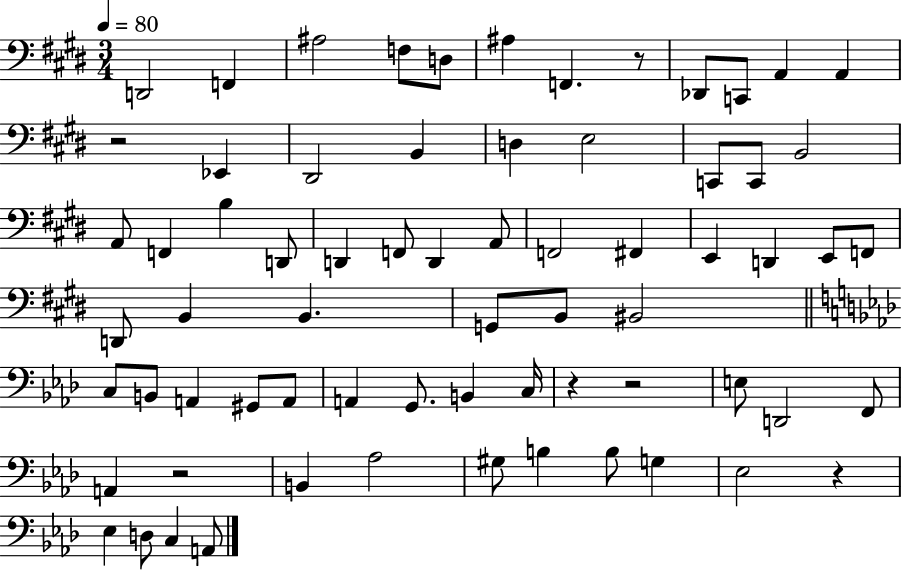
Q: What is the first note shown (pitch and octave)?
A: D2